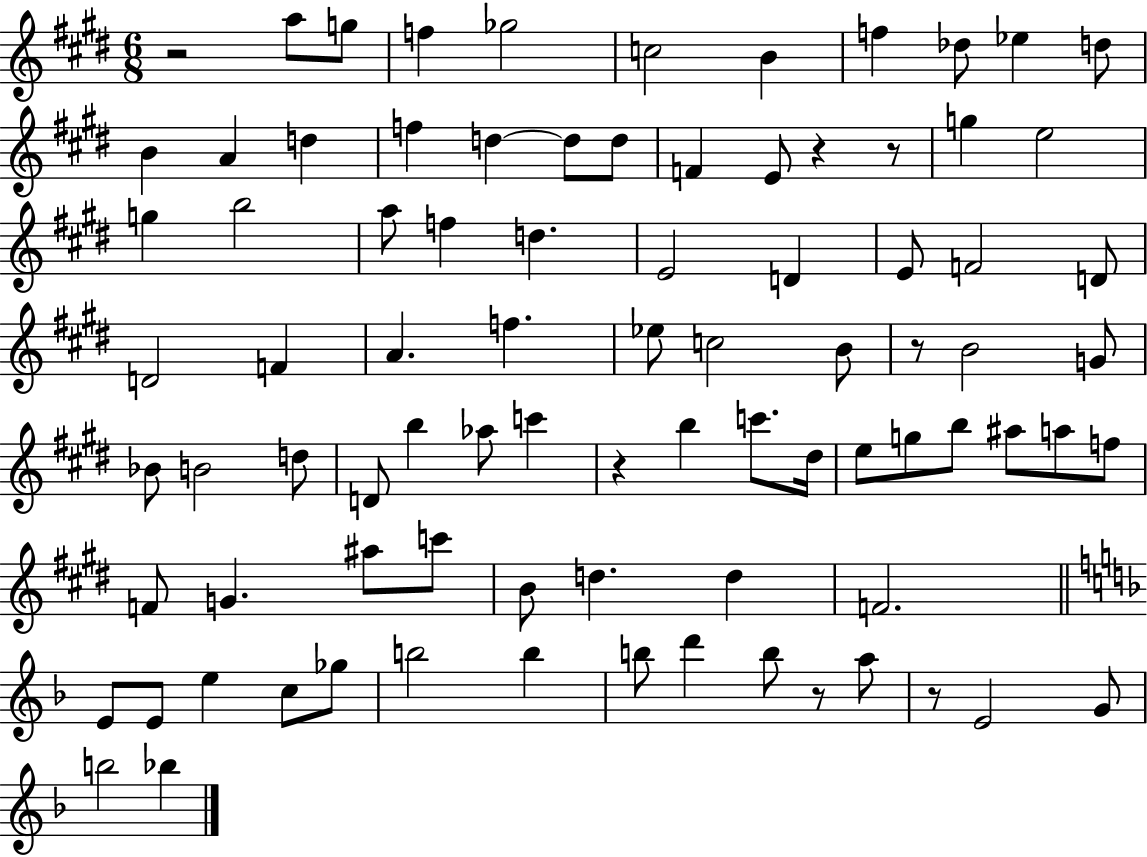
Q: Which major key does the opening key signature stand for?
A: E major